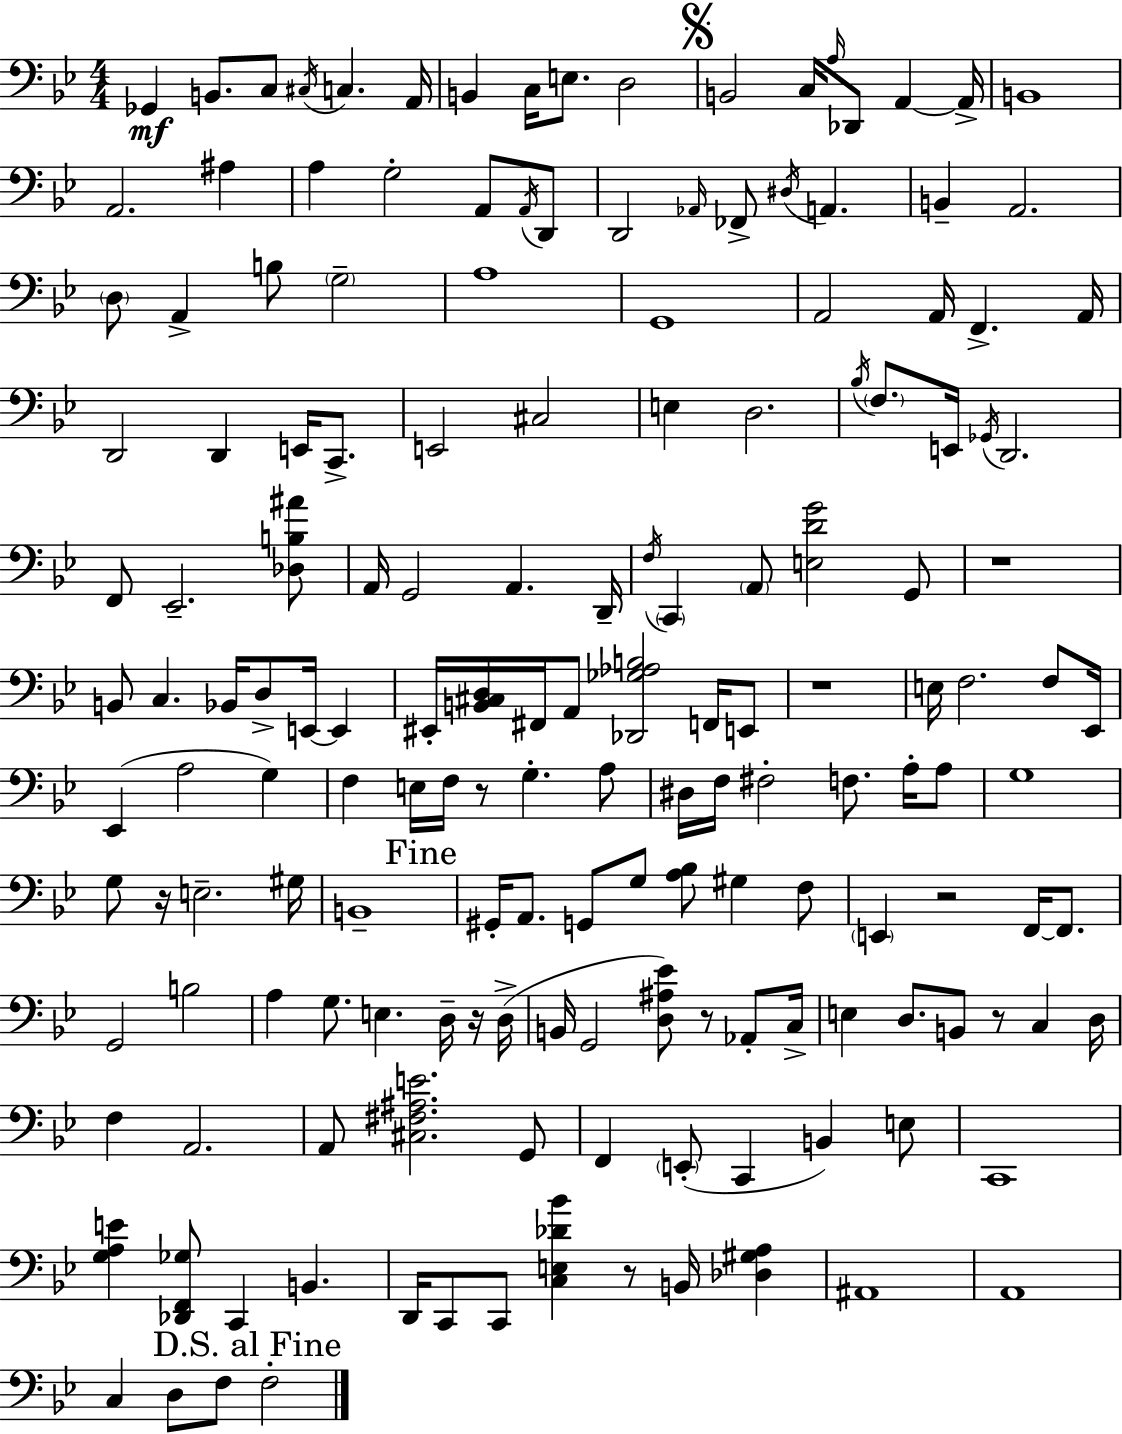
{
  \clef bass
  \numericTimeSignature
  \time 4/4
  \key g \minor
  ges,4\mf b,8. c8 \acciaccatura { cis16 } c4. a,16 | b,4 c16 e8. d2 | \mark \markup { \musicglyph "scripts.segno" } b,2 c16 \grace { a16 } des,8 a,4~ a,16-> | b,1 | \break a,2. ais4 | a4 g2-. a,8 \acciaccatura { a,16 } d,8 | d,2 \grace { aes,16 } fes,8-> \acciaccatura { dis16 } a,4. | b,4-- a,2. | \break \parenthesize d8 a,4-> b8 \parenthesize g2-- | a1 | g,1 | a,2 a,16 f,4.-> a,16 | \break d,2 d,4 e,16 c,8.-> | e,2 cis2 | e4 d2. | \acciaccatura { bes16 } \parenthesize f8. e,16 \acciaccatura { ges,16 } d,2. | \break f,8 ees,2.-- <des b ais'>8 | a,16 g,2 a,4. d,16-- | \acciaccatura { f16 } \parenthesize c,4 \parenthesize a,8 <e d' g'>2 g,8 | r1 | \break b,8 c4. bes,16 d8-> e,16~ e,4 | eis,16-. <b, cis d>16 fis,16 a,8 <des, ges aes b>2 f,16 e,8 | r1 | e16 f2. f8 ees,16 | \break ees,4( a2 g4) | f4 e16 f16 r8 g4.-. a8 | dis16 f16 fis2-. f8. a16-. a8 | g1 | \break g8 r16 e2.-- gis16 | b,1-- | \once \override Score.RehearsalMark.break-visibility = #begin-of-line-invisible \once \override Score.RehearsalMark.self-alignment-X = #RIGHT \mark "Fine" gis,16-. a,8. g,8 g8 <a bes>8 gis4 f8 | \parenthesize e,4 r2 f,16~ f,8. | \break g,2 b2 | a4 g8. e4. d16-- r16 d16->( | b,16 g,2 <d ais ees'>8) r8 aes,8-. c16-> | e4 d8. b,8 r8 c4 d16 | \break f4 a,2. | a,8 <cis fis ais e'>2. g,8 | f,4 \parenthesize e,8-.( c,4 b,4) e8 | c,1 | \break <g a e'>4 <des, f, ges>8 c,4 b,4. | d,16 c,8 c,8 <c e des' bes'>4 r8 b,16 <des gis a>4 | ais,1 | a,1 | \break c4 d8 f8 f2-. | \once \override Score.RehearsalMark.break-visibility = #begin-of-line-invisible \once \override Score.RehearsalMark.self-alignment-X = #RIGHT \mark "D.S. al Fine" \bar "|."
}